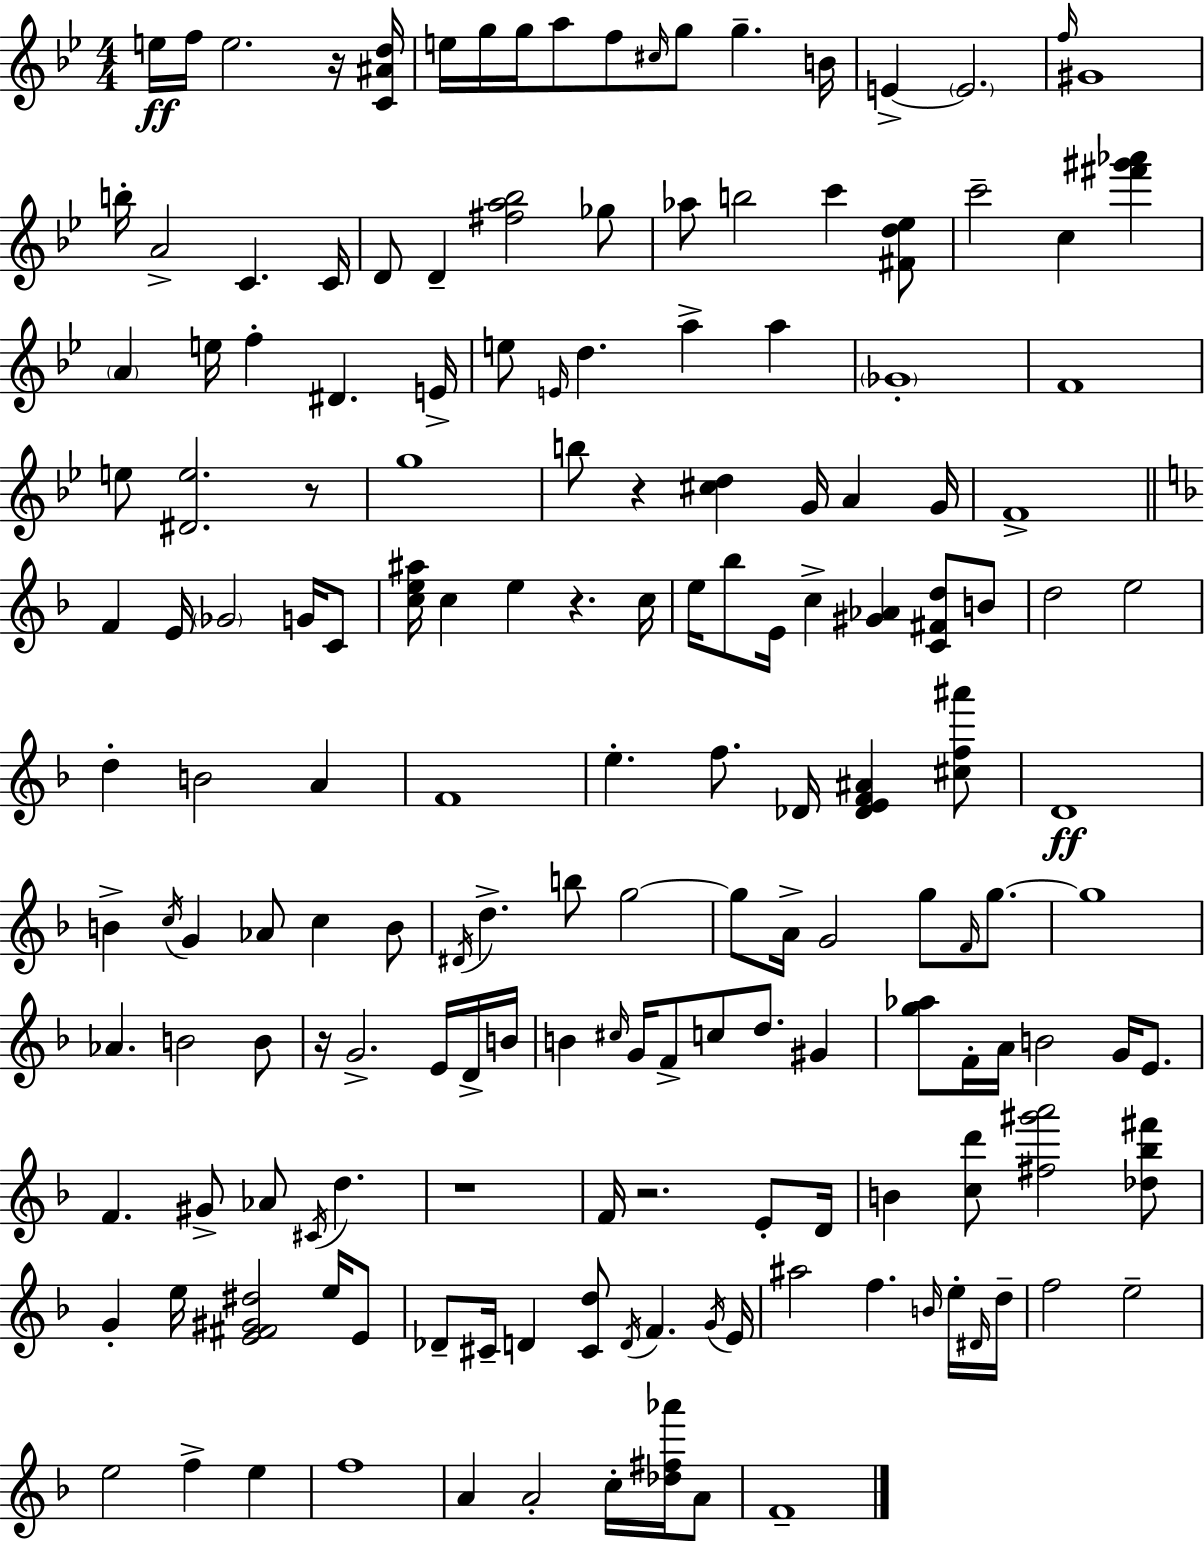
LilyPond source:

{
  \clef treble
  \numericTimeSignature
  \time 4/4
  \key bes \major
  e''16\ff f''16 e''2. r16 <c' ais' d''>16 | e''16 g''16 g''16 a''8 f''8 \grace { cis''16 } g''8 g''4.-- b'16 | e'4->~ \parenthesize e'2. | \grace { f''16 } gis'1 | \break b''16-. a'2-> c'4. c'16 | d'8 d'4-- <fis'' a'' bes''>2 ges''8 | aes''8 b''2 c'''4 <fis' d'' ees''>8 | c'''2-- c''4 <fis''' gis''' aes'''>4 | \break \parenthesize a'4 e''16 f''4-. dis'4. e'16-> | e''8 \grace { e'16 } d''4. a''4-> a''4 | \parenthesize ges'1-. | f'1 | \break e''8 <dis' e''>2. r8 | g''1 | b''8 r4 <cis'' d''>4 g'16 a'4 g'16 | f'1-> | \break \bar "||" \break \key f \major f'4 e'16 \parenthesize ges'2 g'16 c'8 | <c'' e'' ais''>16 c''4 e''4 r4. c''16 | e''16 bes''8 e'16 c''4-> <gis' aes'>4 <c' fis' d''>8 b'8 | d''2 e''2 | \break d''4-. b'2 a'4 | f'1 | e''4.-. f''8. des'16 <des' e' f' ais'>4 <cis'' f'' ais'''>8 | d'1\ff | \break b'4-> \acciaccatura { c''16 } g'4 aes'8 c''4 b'8 | \acciaccatura { dis'16 } d''4.-> b''8 g''2~ | g''8 a'16-> g'2 g''8 \grace { f'16 } g''8.~ | g''1 | \break aes'4. b'2 b'8 | r16 g'2.-> e'16 d'16-> b'16 | b'4 \grace { cis''16 } g'16 f'8-> c''8 d''8. gis'4 | <g'' aes''>8 f'16-. a'16 b'2 g'16 e'8. | \break f'4. gis'8-> aes'8 \acciaccatura { cis'16 } d''4. | r1 | f'16 r2. e'8-. d'16 | b'4 <c'' d'''>8 <fis'' gis''' a'''>2 <des'' bes'' fis'''>8 | \break g'4-. e''16 <e' fis' gis' dis''>2 e''16 e'8 | des'8-- cis'16-- d'4 <cis' d''>8 \acciaccatura { d'16 } f'4. \acciaccatura { g'16 } e'16 | ais''2 f''4. \grace { b'16 } e''16-. \grace { dis'16 } d''16-- | f''2 e''2-- | \break e''2 f''4-> e''4 | f''1 | a'4 a'2-. c''16-. <des'' fis'' aes'''>16 a'8 | f'1-- | \break \bar "|."
}